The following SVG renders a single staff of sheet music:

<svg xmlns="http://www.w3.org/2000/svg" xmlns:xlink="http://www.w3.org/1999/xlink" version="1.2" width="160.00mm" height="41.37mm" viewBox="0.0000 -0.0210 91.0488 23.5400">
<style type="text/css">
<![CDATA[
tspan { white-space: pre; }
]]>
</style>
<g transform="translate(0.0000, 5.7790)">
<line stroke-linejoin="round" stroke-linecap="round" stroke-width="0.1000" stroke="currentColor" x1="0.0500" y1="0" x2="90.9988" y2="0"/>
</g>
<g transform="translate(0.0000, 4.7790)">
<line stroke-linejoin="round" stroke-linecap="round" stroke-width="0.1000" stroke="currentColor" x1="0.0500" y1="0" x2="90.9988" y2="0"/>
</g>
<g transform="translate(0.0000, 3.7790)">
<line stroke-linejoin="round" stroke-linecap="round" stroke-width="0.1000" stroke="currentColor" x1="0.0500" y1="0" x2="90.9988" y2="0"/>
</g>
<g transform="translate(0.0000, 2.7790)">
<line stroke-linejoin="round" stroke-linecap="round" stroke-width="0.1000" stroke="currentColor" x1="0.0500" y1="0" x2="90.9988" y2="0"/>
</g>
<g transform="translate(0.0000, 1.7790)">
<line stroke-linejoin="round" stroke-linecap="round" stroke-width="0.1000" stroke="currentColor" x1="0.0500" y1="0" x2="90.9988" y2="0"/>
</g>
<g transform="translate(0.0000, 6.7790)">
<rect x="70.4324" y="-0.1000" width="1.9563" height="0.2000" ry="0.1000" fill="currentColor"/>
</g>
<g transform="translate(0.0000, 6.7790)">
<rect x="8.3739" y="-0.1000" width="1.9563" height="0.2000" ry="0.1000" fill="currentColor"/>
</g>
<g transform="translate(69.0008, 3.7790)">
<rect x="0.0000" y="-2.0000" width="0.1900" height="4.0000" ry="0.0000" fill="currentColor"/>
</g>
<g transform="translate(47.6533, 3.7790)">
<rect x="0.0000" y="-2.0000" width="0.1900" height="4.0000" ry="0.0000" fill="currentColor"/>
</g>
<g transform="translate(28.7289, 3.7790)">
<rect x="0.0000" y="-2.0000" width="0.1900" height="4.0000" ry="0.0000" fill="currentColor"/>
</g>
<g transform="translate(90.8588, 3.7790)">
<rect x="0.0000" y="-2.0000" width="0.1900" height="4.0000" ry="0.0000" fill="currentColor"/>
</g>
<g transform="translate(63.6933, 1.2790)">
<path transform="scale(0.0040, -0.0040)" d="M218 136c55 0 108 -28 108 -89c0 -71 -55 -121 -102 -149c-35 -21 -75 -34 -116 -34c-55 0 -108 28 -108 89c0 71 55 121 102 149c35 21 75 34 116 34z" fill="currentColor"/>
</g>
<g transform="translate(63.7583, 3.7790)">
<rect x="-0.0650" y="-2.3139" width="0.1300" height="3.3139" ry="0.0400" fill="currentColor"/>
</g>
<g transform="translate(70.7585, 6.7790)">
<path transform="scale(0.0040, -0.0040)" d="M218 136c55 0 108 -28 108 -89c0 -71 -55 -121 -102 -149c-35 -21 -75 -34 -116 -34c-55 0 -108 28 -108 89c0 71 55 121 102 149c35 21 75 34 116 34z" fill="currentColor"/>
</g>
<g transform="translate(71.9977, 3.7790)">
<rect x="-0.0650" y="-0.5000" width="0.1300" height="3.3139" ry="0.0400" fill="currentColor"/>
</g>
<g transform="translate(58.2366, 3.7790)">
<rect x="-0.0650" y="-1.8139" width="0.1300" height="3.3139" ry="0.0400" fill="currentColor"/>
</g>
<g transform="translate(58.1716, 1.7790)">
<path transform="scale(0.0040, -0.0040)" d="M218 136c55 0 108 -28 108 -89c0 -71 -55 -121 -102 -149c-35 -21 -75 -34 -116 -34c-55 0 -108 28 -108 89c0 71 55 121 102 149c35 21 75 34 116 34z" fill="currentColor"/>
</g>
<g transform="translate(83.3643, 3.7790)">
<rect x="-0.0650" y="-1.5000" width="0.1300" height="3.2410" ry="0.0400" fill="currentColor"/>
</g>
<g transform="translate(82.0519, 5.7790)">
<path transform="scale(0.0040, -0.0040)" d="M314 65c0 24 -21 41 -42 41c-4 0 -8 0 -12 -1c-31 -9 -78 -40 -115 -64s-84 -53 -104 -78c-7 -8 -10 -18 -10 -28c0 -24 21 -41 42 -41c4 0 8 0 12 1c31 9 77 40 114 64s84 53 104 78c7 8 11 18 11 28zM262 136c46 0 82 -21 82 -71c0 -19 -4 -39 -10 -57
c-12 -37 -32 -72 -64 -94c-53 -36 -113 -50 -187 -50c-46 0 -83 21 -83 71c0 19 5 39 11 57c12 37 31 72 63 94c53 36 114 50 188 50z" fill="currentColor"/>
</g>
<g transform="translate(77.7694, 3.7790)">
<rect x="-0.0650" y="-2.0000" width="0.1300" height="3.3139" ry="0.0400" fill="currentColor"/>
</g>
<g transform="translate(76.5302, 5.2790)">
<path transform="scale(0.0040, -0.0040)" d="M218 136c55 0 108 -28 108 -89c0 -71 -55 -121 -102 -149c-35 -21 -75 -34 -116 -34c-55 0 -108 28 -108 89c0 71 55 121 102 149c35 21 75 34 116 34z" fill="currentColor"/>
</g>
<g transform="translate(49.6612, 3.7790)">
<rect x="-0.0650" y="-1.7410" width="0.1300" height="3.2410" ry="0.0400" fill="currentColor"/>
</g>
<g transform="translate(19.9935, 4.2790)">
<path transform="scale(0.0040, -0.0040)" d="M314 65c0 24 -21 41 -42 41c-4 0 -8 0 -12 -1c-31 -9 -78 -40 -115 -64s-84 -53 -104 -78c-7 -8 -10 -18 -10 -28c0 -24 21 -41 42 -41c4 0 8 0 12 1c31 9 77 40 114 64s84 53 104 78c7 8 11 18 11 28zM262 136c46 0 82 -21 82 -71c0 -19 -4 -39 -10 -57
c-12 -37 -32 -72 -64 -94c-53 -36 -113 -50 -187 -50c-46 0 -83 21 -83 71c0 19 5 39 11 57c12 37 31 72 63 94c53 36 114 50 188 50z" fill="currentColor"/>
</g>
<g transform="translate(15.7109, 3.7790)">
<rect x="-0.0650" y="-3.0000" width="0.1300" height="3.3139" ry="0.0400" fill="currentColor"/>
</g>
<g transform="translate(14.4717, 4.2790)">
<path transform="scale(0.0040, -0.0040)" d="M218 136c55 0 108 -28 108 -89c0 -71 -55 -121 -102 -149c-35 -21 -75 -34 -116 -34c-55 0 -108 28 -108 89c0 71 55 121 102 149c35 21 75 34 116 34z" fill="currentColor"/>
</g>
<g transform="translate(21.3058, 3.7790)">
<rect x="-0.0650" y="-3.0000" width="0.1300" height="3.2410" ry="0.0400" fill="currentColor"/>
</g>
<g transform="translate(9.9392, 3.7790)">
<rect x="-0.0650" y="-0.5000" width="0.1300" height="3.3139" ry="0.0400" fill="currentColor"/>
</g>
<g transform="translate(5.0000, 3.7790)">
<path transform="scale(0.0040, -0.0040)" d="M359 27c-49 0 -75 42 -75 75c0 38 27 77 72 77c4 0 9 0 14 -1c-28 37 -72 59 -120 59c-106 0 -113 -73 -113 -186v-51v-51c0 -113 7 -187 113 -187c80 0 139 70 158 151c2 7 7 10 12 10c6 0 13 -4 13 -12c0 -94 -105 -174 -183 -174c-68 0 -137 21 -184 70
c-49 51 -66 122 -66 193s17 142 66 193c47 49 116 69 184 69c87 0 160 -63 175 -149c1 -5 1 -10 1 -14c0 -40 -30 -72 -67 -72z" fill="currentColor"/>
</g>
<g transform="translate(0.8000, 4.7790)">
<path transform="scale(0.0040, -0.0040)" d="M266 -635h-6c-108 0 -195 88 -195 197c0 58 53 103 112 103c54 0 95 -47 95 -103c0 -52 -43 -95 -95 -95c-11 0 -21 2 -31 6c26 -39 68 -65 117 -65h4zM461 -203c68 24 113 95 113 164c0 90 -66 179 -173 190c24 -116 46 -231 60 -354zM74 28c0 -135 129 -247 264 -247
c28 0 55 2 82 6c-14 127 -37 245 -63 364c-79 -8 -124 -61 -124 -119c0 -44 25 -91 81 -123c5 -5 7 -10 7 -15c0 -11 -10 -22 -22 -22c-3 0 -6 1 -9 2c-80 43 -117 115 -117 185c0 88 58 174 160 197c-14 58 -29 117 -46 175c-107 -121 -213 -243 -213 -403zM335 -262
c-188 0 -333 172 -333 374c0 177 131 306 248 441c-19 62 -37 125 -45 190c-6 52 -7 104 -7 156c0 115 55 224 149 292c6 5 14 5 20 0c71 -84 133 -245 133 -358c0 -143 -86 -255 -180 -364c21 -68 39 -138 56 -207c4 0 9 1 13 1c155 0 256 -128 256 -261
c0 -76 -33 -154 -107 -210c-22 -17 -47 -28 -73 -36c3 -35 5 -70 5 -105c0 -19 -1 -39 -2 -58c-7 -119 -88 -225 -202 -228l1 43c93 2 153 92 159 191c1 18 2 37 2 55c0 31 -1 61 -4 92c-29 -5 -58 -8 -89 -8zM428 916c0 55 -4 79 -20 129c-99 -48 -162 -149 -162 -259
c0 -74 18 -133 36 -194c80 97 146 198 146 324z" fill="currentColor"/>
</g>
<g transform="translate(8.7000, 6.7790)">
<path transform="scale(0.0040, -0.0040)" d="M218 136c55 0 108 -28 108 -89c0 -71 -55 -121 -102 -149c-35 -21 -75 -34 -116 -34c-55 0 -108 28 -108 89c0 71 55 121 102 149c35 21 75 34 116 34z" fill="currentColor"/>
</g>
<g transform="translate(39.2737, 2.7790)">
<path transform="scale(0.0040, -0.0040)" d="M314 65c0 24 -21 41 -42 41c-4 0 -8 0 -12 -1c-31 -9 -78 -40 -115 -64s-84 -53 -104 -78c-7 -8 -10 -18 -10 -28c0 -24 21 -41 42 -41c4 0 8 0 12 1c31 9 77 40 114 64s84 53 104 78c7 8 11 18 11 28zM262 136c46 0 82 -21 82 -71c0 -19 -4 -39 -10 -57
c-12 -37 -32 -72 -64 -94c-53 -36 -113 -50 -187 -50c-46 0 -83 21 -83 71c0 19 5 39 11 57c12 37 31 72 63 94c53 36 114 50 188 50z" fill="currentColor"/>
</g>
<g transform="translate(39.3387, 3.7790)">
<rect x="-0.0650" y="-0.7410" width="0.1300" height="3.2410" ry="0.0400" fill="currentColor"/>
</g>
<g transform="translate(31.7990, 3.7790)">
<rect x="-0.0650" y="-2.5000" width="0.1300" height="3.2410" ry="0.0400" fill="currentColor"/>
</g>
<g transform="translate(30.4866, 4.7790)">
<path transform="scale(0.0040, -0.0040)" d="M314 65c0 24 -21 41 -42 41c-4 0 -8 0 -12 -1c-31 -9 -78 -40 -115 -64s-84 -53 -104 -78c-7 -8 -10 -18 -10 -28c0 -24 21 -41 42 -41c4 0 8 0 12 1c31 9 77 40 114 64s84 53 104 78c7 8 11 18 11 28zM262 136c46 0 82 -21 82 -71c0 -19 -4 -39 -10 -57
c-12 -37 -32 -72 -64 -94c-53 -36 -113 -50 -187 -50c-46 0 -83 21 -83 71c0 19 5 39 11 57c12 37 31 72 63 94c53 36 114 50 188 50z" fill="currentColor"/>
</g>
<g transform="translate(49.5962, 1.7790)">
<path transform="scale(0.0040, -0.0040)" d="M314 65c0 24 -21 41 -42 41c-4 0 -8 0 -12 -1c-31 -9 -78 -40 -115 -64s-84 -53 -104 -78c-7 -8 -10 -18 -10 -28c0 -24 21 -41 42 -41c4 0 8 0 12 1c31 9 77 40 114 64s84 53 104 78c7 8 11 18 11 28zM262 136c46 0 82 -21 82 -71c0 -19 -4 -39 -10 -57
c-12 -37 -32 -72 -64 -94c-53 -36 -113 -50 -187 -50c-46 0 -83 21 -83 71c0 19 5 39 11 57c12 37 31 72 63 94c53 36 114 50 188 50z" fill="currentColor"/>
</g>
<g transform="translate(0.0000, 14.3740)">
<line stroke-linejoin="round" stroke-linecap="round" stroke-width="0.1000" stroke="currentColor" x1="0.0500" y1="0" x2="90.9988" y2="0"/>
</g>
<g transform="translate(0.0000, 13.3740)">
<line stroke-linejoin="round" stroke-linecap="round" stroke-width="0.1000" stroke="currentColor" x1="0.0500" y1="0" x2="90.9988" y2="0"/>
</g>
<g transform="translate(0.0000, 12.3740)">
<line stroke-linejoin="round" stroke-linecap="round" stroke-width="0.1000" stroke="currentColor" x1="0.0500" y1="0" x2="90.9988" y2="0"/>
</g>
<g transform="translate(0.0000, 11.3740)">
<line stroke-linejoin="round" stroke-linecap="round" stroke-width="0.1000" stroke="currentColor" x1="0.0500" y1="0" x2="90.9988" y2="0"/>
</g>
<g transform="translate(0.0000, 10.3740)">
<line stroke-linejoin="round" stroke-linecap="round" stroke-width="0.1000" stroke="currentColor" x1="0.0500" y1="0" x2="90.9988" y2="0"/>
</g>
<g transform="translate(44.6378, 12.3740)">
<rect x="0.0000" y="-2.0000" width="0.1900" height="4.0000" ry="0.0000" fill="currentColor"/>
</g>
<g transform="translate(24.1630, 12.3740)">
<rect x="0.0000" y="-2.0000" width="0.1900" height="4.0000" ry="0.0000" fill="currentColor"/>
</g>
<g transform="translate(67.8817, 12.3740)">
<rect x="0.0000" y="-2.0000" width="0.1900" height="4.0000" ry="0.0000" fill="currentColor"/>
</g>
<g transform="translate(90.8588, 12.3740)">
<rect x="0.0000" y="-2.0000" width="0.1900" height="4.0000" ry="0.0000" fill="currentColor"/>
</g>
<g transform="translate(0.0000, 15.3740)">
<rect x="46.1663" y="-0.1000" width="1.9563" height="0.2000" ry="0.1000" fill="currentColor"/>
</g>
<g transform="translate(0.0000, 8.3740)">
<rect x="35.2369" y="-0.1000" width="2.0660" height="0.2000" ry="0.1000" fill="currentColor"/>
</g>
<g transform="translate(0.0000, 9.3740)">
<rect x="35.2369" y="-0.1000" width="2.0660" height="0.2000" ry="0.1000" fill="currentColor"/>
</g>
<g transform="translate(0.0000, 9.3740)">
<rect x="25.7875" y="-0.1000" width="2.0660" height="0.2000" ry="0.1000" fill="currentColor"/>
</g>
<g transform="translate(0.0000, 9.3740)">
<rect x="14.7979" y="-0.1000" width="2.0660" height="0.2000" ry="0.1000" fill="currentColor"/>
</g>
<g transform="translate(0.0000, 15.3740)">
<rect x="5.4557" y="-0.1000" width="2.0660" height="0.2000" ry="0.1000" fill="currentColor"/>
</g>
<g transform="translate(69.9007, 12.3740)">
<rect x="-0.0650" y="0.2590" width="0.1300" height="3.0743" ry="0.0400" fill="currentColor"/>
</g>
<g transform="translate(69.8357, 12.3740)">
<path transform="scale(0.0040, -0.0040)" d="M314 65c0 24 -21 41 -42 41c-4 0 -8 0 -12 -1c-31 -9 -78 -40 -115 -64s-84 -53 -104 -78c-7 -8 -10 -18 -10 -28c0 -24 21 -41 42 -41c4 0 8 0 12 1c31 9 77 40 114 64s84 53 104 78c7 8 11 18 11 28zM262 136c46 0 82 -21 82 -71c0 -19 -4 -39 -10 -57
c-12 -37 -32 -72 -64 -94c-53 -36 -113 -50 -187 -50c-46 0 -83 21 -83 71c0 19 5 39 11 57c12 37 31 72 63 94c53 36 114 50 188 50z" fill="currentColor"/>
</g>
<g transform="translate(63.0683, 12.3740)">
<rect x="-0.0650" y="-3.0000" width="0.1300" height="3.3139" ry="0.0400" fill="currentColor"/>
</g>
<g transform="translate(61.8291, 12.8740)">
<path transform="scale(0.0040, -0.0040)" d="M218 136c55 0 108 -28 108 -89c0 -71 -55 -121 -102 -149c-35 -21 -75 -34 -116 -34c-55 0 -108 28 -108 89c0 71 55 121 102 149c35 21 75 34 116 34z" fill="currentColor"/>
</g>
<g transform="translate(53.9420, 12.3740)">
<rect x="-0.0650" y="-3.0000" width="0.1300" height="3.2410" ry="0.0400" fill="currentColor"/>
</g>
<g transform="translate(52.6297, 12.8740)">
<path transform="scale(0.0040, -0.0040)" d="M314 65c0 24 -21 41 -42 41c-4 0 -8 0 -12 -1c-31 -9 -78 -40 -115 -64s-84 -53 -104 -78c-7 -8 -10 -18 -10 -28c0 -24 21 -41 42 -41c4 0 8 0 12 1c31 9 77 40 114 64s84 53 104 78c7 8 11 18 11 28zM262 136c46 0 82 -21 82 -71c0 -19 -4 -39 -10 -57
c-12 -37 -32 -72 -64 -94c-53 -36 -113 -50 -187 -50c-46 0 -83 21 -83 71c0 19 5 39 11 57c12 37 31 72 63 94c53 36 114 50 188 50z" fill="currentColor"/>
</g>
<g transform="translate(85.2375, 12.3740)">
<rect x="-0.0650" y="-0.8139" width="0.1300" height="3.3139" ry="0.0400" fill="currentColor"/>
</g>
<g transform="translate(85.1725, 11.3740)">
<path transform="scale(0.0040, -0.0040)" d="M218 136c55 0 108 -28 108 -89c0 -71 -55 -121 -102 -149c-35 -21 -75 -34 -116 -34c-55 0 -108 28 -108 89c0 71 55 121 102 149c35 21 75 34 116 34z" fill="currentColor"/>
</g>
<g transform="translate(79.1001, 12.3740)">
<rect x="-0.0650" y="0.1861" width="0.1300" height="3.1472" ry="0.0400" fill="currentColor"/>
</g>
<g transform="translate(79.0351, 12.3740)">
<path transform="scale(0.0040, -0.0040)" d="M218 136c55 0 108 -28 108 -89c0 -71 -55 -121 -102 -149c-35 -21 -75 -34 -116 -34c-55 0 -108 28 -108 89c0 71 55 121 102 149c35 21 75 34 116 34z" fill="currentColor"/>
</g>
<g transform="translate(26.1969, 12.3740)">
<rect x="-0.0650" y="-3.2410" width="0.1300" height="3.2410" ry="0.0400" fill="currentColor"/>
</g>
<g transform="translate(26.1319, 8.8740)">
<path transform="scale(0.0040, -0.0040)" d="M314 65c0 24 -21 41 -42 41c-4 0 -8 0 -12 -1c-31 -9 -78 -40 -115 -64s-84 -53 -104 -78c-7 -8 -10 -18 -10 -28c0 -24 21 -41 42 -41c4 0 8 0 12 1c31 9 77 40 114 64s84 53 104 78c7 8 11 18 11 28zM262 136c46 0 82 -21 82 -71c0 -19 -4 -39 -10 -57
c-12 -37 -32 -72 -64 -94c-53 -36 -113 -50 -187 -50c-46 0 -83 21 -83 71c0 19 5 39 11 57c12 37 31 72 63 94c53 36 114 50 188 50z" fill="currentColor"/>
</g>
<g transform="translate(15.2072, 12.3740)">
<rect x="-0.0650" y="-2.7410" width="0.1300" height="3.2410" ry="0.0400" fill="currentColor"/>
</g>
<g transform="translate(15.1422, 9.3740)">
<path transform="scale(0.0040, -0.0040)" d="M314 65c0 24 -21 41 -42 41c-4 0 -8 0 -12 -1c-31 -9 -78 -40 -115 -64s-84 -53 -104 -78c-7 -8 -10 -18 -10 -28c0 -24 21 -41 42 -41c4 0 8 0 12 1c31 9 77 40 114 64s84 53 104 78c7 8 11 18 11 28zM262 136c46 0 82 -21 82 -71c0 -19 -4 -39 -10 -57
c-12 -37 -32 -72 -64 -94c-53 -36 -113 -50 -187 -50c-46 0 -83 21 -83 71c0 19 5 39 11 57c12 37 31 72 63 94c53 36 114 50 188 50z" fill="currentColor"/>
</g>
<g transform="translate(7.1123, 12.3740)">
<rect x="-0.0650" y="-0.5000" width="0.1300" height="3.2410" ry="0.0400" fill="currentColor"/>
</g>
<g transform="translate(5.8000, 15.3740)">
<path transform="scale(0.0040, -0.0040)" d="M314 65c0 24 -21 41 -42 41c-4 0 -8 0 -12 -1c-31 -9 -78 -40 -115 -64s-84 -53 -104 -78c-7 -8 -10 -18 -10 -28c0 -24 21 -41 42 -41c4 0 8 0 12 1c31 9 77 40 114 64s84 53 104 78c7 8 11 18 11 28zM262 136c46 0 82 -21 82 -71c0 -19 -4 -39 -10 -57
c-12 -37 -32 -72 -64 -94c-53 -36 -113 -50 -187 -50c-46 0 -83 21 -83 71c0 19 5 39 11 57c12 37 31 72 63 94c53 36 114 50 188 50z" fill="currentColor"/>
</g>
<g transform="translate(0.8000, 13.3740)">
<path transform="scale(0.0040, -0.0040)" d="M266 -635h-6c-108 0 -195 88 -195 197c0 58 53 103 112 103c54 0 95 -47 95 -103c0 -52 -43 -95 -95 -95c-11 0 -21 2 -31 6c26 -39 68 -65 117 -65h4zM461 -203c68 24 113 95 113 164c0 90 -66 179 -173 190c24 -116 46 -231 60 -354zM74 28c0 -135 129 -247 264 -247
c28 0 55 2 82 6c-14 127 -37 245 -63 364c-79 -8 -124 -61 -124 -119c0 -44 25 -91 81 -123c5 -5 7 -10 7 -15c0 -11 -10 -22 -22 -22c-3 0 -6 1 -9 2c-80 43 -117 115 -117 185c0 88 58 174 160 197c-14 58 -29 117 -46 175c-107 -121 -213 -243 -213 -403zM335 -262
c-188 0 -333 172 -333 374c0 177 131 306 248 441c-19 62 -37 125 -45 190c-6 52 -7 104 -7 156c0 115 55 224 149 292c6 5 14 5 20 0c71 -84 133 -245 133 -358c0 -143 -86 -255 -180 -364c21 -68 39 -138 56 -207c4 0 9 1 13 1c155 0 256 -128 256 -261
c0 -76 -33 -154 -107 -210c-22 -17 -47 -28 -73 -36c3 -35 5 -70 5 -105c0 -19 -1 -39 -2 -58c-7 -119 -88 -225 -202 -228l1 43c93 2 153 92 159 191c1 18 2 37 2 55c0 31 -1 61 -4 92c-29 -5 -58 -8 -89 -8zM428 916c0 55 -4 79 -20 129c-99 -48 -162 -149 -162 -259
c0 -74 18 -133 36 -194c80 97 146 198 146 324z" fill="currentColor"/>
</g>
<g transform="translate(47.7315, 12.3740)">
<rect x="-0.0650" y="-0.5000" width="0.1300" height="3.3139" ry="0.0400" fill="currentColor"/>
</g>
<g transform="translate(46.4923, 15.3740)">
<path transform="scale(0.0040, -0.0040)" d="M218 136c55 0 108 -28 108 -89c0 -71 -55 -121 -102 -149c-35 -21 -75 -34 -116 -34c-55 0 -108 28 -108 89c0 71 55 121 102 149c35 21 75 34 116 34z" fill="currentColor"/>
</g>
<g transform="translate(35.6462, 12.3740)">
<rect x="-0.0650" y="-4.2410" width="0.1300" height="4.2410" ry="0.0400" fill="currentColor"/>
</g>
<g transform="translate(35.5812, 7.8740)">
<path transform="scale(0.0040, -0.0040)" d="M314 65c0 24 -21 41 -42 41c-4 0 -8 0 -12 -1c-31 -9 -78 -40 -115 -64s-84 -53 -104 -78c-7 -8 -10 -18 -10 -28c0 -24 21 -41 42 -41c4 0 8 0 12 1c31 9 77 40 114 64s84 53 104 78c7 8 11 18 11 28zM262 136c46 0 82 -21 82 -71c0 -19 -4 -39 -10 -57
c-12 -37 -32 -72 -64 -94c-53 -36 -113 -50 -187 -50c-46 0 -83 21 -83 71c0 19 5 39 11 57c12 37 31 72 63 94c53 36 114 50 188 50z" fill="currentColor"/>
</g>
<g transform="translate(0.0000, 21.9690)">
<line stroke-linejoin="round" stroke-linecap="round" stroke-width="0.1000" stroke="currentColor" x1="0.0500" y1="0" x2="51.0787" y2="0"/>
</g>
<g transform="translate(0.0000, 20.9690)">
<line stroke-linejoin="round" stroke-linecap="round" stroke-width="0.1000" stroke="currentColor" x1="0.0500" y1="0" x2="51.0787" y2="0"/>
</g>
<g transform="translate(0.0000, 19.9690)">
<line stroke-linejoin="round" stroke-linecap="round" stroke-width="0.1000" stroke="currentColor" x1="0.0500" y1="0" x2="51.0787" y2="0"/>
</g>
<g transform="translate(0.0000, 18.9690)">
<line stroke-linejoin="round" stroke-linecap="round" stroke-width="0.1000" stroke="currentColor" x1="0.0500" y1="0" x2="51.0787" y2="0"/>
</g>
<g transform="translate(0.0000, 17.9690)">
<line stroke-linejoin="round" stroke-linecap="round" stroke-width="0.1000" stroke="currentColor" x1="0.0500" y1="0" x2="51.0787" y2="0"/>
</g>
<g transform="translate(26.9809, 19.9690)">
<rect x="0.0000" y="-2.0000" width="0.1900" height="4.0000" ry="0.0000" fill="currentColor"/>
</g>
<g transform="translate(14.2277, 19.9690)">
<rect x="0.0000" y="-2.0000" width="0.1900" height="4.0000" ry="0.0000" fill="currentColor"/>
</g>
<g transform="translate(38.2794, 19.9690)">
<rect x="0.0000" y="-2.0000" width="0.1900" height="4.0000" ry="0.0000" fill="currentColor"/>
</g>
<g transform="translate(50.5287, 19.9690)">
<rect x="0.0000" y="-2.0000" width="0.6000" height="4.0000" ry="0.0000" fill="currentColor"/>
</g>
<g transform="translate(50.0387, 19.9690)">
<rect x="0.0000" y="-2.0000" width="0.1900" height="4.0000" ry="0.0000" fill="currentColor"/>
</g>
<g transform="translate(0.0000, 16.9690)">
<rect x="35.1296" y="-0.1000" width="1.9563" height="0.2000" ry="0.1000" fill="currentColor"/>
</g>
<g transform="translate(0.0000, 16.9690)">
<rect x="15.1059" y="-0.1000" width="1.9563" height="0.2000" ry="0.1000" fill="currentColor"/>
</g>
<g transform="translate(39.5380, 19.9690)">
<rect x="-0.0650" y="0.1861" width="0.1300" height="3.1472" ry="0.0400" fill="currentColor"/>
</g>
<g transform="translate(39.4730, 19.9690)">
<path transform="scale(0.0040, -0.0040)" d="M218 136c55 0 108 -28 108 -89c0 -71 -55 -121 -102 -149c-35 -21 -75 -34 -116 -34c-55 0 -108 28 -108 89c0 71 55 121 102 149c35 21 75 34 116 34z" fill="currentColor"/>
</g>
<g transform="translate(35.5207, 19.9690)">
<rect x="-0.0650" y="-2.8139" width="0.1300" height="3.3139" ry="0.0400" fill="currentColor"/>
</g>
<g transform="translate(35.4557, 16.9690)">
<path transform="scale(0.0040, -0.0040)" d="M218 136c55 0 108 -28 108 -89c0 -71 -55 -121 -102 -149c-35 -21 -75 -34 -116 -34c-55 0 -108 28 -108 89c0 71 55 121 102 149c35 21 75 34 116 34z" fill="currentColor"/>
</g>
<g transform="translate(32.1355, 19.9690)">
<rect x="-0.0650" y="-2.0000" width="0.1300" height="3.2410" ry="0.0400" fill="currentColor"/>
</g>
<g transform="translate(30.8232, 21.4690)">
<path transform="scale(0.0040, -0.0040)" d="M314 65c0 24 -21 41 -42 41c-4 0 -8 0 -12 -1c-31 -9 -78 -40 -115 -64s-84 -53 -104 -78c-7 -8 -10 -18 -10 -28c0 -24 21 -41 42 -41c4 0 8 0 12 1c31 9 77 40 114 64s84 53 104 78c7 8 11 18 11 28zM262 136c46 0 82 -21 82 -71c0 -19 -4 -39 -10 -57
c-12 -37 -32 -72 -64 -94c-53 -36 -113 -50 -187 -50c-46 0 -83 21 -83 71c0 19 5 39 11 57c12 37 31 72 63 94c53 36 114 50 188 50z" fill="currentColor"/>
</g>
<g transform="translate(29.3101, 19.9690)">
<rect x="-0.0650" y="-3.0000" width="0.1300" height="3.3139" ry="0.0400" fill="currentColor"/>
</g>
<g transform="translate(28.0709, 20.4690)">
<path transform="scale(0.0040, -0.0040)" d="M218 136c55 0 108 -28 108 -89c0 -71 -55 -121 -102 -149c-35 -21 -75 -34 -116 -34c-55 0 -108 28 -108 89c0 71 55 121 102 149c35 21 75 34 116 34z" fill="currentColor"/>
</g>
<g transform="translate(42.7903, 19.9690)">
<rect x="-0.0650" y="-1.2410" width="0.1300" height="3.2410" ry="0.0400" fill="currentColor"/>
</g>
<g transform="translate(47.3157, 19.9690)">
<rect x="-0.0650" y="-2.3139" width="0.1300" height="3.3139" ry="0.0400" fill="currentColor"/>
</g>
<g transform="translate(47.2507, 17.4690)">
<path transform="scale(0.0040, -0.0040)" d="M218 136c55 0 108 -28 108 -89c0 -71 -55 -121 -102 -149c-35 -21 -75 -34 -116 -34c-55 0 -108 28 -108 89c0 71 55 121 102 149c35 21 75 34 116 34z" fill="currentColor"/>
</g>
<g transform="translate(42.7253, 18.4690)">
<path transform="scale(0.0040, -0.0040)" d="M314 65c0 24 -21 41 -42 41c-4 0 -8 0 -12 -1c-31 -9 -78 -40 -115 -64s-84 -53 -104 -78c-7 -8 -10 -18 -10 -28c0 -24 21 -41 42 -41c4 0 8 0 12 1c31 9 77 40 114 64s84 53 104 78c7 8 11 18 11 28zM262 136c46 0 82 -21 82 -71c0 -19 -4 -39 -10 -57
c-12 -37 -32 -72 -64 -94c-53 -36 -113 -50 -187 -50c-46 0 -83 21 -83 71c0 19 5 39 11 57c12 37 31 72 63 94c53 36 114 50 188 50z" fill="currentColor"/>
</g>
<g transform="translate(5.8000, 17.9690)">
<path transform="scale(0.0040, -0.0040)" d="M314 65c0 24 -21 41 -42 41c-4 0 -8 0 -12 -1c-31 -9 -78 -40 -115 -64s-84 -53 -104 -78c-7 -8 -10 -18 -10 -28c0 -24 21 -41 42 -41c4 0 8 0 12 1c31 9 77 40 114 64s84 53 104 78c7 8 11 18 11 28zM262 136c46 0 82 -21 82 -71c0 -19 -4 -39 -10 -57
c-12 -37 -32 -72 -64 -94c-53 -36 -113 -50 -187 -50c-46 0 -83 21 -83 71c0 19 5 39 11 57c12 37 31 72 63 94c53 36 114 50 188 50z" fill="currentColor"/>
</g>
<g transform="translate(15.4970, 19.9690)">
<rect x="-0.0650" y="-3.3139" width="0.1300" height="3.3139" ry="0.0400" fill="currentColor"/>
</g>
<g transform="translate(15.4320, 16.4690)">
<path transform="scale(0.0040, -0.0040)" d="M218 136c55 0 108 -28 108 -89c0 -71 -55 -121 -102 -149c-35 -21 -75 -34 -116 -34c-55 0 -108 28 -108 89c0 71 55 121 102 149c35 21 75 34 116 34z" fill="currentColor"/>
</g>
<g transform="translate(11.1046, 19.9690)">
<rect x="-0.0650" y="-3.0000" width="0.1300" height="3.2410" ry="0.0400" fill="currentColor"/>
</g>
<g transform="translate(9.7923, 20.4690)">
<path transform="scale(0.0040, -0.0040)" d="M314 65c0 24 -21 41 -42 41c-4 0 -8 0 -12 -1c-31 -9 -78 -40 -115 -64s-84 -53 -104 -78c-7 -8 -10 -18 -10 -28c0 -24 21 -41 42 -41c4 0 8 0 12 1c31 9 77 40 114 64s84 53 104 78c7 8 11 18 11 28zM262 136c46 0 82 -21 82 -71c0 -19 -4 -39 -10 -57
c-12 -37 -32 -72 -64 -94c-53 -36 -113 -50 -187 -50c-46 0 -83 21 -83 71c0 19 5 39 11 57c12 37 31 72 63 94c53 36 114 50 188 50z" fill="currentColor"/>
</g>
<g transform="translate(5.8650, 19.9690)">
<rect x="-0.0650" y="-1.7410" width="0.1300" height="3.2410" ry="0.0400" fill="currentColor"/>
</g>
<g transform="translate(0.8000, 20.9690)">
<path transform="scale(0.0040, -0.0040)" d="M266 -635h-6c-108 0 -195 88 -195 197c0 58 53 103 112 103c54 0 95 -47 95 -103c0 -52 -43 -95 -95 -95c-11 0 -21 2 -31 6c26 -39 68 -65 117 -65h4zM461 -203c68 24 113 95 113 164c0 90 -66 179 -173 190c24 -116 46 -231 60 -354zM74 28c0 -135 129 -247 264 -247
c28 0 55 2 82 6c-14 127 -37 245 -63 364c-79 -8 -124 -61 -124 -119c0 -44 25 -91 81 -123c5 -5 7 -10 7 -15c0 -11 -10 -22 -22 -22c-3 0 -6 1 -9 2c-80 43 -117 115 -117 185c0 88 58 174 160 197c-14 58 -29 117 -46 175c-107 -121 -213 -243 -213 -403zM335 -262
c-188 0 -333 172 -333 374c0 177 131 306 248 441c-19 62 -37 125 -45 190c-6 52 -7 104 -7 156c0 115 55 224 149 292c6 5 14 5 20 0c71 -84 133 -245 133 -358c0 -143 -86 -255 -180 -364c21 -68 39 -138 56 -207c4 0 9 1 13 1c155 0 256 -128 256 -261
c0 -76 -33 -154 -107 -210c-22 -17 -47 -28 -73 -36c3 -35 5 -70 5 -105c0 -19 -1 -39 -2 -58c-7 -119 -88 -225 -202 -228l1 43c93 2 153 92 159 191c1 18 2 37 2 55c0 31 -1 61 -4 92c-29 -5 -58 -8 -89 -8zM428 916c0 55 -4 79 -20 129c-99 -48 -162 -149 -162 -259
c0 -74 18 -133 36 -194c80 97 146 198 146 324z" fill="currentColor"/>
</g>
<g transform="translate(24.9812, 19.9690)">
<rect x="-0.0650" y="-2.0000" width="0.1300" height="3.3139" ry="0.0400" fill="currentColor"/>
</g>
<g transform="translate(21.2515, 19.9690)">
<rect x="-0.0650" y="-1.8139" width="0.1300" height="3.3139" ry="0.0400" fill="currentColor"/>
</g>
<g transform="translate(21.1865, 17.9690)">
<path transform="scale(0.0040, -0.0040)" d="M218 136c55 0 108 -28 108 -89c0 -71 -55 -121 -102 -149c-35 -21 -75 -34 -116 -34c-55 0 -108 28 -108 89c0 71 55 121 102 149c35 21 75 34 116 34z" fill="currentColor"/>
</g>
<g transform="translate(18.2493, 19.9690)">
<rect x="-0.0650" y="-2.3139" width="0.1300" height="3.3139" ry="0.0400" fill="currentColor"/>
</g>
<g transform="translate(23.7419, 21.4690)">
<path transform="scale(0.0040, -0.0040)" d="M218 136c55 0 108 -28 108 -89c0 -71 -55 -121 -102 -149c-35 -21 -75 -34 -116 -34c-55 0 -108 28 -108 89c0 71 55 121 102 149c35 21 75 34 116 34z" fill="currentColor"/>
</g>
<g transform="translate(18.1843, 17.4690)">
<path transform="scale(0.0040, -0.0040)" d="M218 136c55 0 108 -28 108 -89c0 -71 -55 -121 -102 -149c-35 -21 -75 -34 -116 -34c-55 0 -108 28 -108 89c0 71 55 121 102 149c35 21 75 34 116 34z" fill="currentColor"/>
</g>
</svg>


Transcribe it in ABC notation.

X:1
T:
M:C
L:1/8
K:C
C2 A2 A4 | G4 d4 | f4 f2 g2 | C2 F2 E4 |
C4 a4 | b4 d'4 | C2 A4 A2 | B4 B2 d2 |
f4 A4 | b2 g2 f2 F2 | A2 F4 a2 | B2 e4 g2 |]